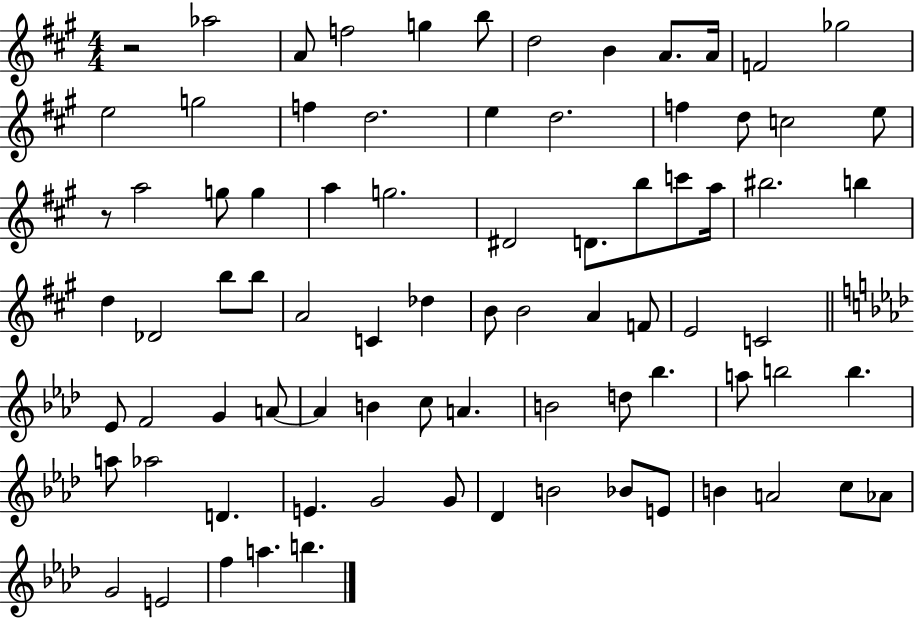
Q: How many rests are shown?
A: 2